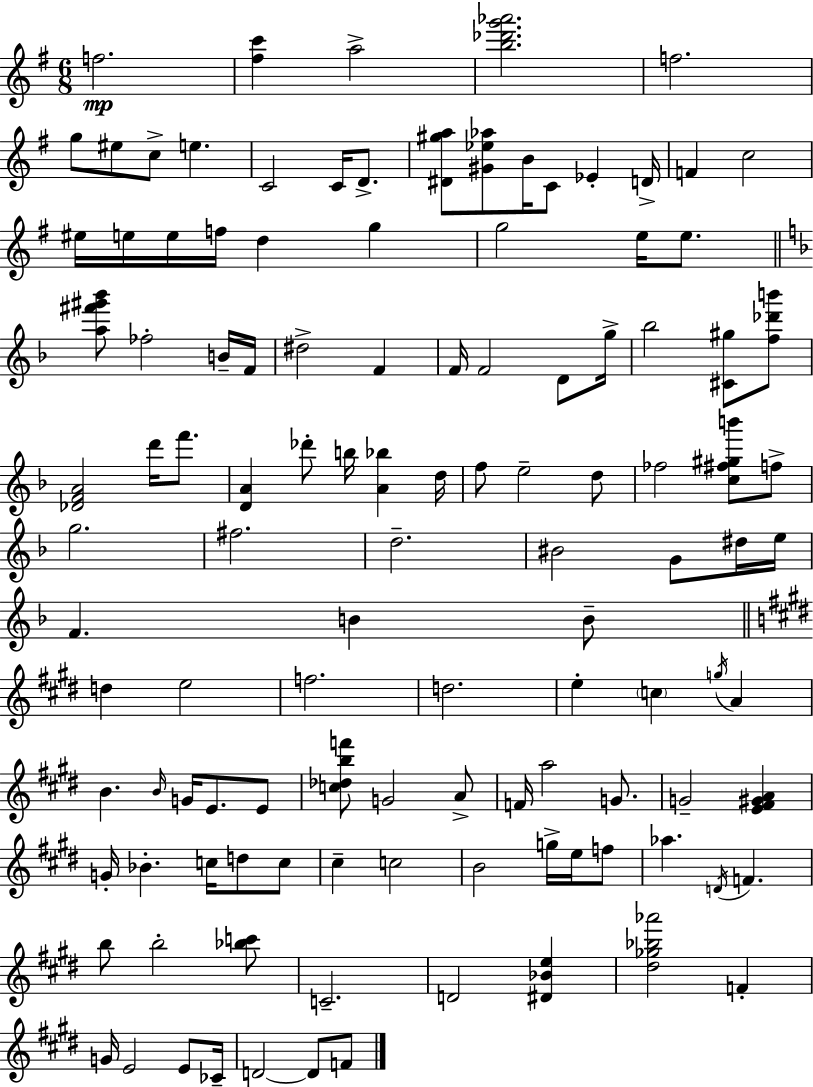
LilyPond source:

{
  \clef treble
  \numericTimeSignature
  \time 6/8
  \key e \minor
  f''2.\mp | <fis'' c'''>4 a''2-> | <b'' des''' g''' aes'''>2. | f''2. | \break g''8 eis''8 c''8-> e''4. | c'2 c'16 d'8.-> | <dis' gis'' a''>8 <gis' ees'' aes''>8 b'16 c'8 ees'4-. d'16-> | f'4 c''2 | \break eis''16 e''16 e''16 f''16 d''4 g''4 | g''2 e''16 e''8. | \bar "||" \break \key f \major <a'' fis''' gis''' bes'''>8 fes''2-. b'16-- f'16 | dis''2-> f'4 | f'16 f'2 d'8 g''16-> | bes''2 <cis' gis''>8 <f'' des''' b'''>8 | \break <des' f' a'>2 d'''16 f'''8. | <d' a'>4 des'''8-. b''16 <a' bes''>4 d''16 | f''8 e''2-- d''8 | fes''2 <c'' fis'' gis'' b'''>8 f''8-> | \break g''2. | fis''2. | d''2.-- | bis'2 g'8 dis''16 e''16 | \break f'4. b'4 b'8-- | \bar "||" \break \key e \major d''4 e''2 | f''2. | d''2. | e''4-. \parenthesize c''4 \acciaccatura { g''16 } a'4 | \break b'4. \grace { b'16 } g'16 e'8. e'8 | <c'' des'' b'' f'''>8 g'2 a'8-> | f'16 a''2 g'8. | g'2-- <e' fis' gis' a'>4 | \break g'16-. bes'4.-. c''16 d''8 c''8 | cis''4-- c''2 | b'2 g''16-> e''16 f''8 | aes''4. \acciaccatura { d'16 } f'4. | \break b''8 b''2-. <bes'' c'''>8 | c'2.-- | d'2 <dis' bes' e''>4 | <dis'' ges'' bes'' aes'''>2 f'4-. | \break g'16 e'2 e'8 ces'16-- | d'2~ d'8 f'8 | \bar "|."
}